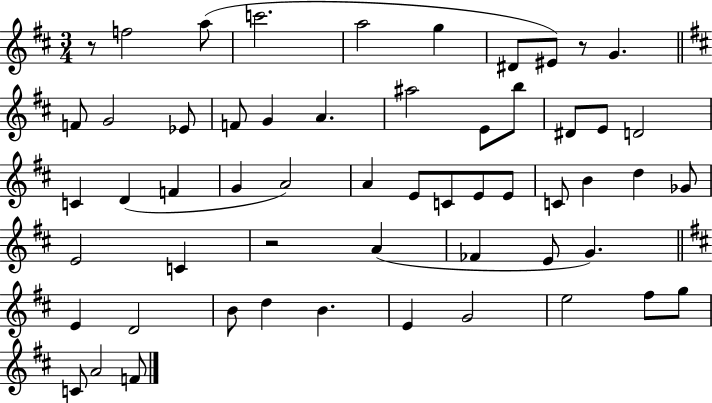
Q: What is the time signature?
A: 3/4